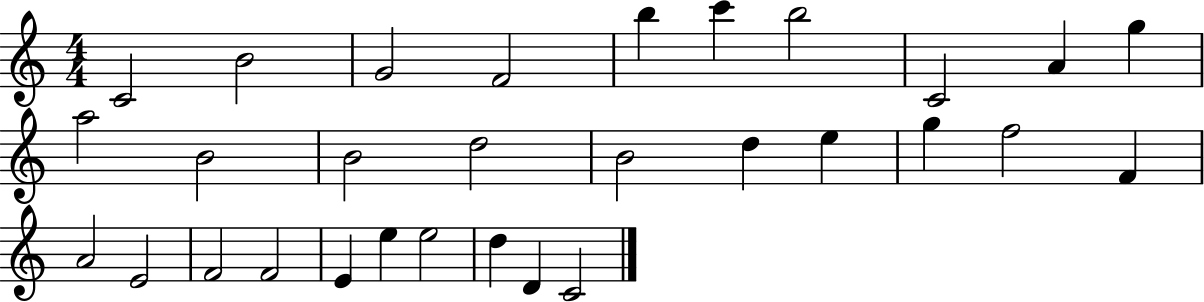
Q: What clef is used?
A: treble